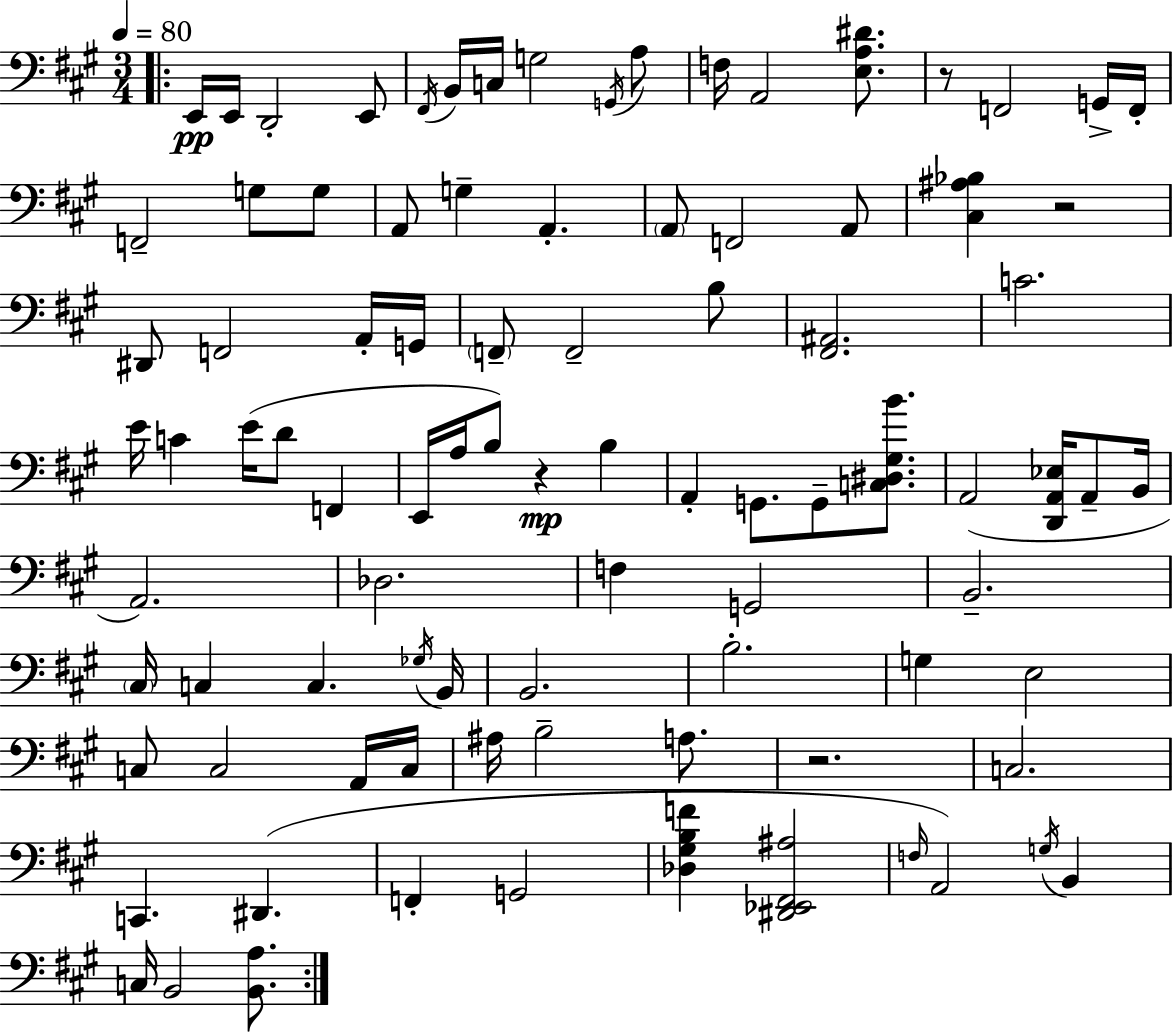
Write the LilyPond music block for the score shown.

{
  \clef bass
  \numericTimeSignature
  \time 3/4
  \key a \major
  \tempo 4 = 80
  \repeat volta 2 { \bar ".|:" e,16\pp e,16 d,2-. e,8 | \acciaccatura { fis,16 } b,16 c16 g2 \acciaccatura { g,16 } a8 | f16 a,2 <e a dis'>8. | r8 f,2 g,16-> f,16-. | \break f,2-- g8 g8 | a,8 g4-- a,4.-. | \parenthesize a,8 f,2 a,8 | <cis ais bes>4 r2 | \break dis,8 f,2 a,16-. g,16 | \parenthesize f,8-- f,2-- b8 | <fis, ais,>2. | c'2. | \break e'16 c'4 e'16( d'8 f,4 | e,16 a16 b8) r4\mp b4 | a,4-. g,8. g,8-- <c dis gis b'>8. | a,2( <d, a, ees>16 a,8-- b,16 | \break a,2.) | des2. | f4 g,2 | b,2.-- | \break \parenthesize cis16 c4 c4. \acciaccatura { ges16 } b,16 | b,2. | b2.-. | g4 e2 | \break c8 c2 a,16 c16 | ais16 b2-- a8. | r2. | c2. | \break c,4. dis,4.( | f,4-. g,2 | <des gis b f'>4 <dis, ees, fis, ais>2 | \grace { f16 }) a,2 \acciaccatura { g16 } b,4 | \break c16 b,2 <b, a>8. | }
}